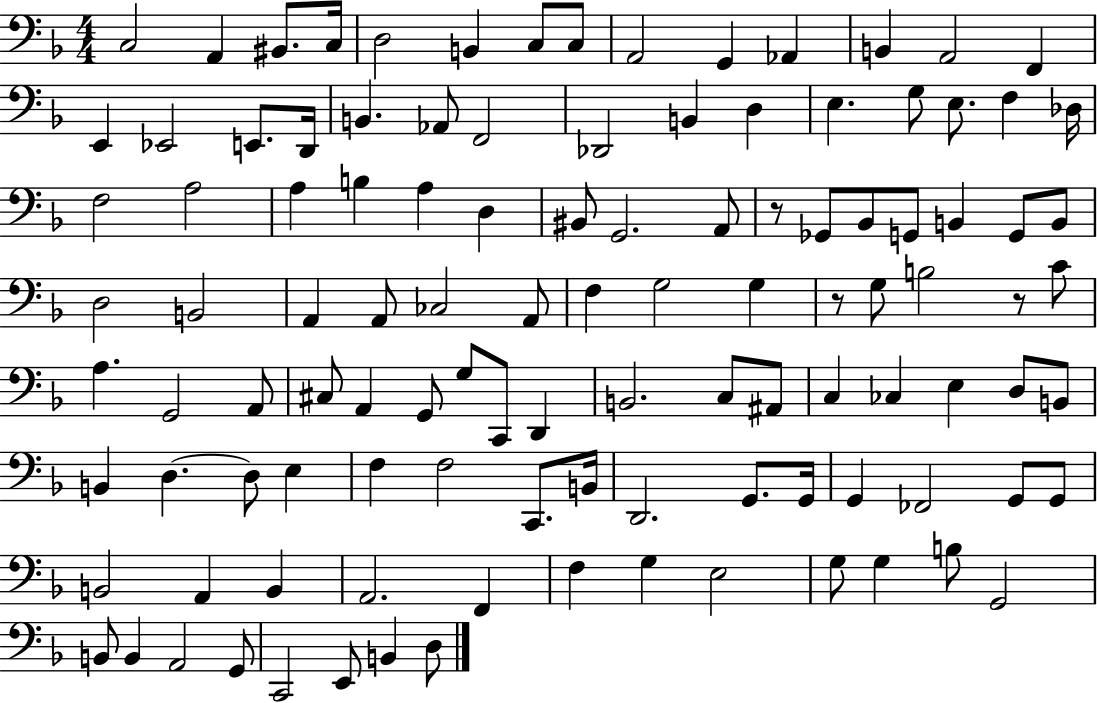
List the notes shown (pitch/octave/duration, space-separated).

C3/h A2/q B#2/e. C3/s D3/h B2/q C3/e C3/e A2/h G2/q Ab2/q B2/q A2/h F2/q E2/q Eb2/h E2/e. D2/s B2/q. Ab2/e F2/h Db2/h B2/q D3/q E3/q. G3/e E3/e. F3/q Db3/s F3/h A3/h A3/q B3/q A3/q D3/q B#2/e G2/h. A2/e R/e Gb2/e Bb2/e G2/e B2/q G2/e B2/e D3/h B2/h A2/q A2/e Cb3/h A2/e F3/q G3/h G3/q R/e G3/e B3/h R/e C4/e A3/q. G2/h A2/e C#3/e A2/q G2/e G3/e C2/e D2/q B2/h. C3/e A#2/e C3/q Cb3/q E3/q D3/e B2/e B2/q D3/q. D3/e E3/q F3/q F3/h C2/e. B2/s D2/h. G2/e. G2/s G2/q Fb2/h G2/e G2/e B2/h A2/q B2/q A2/h. F2/q F3/q G3/q E3/h G3/e G3/q B3/e G2/h B2/e B2/q A2/h G2/e C2/h E2/e B2/q D3/e